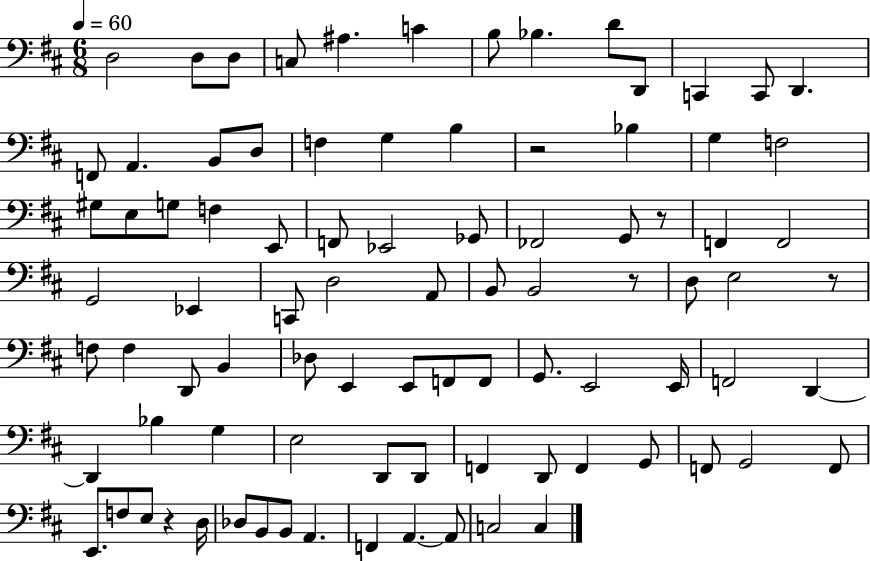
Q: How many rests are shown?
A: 5